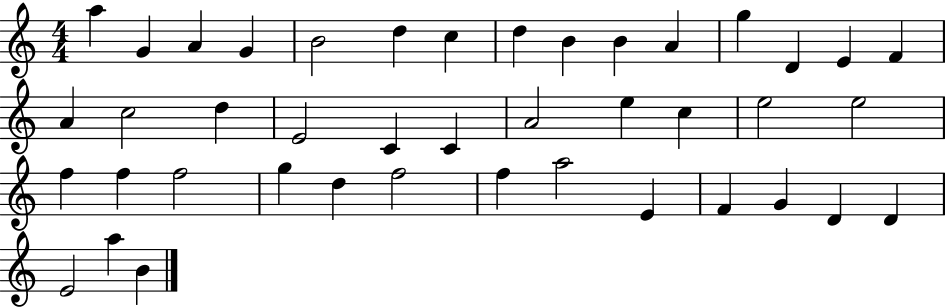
{
  \clef treble
  \numericTimeSignature
  \time 4/4
  \key c \major
  a''4 g'4 a'4 g'4 | b'2 d''4 c''4 | d''4 b'4 b'4 a'4 | g''4 d'4 e'4 f'4 | \break a'4 c''2 d''4 | e'2 c'4 c'4 | a'2 e''4 c''4 | e''2 e''2 | \break f''4 f''4 f''2 | g''4 d''4 f''2 | f''4 a''2 e'4 | f'4 g'4 d'4 d'4 | \break e'2 a''4 b'4 | \bar "|."
}